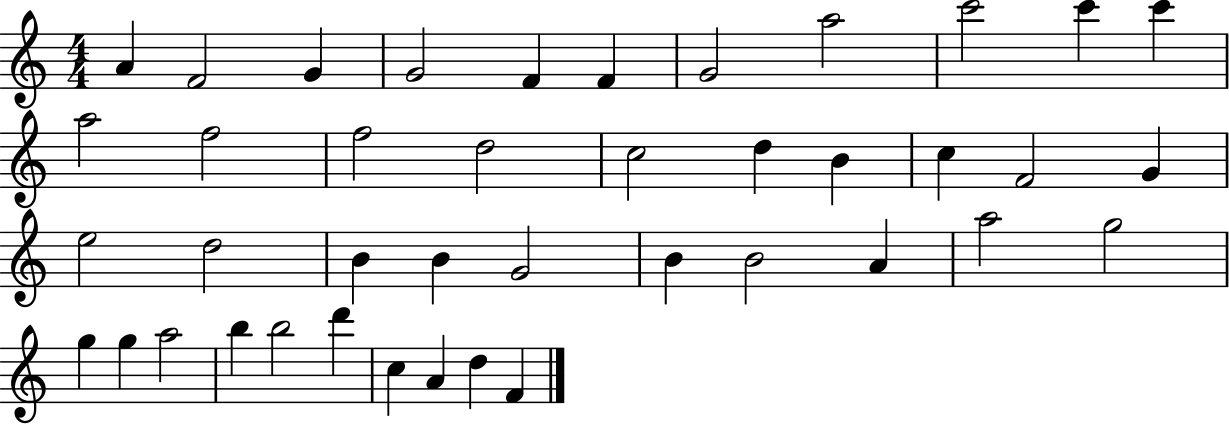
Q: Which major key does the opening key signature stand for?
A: C major